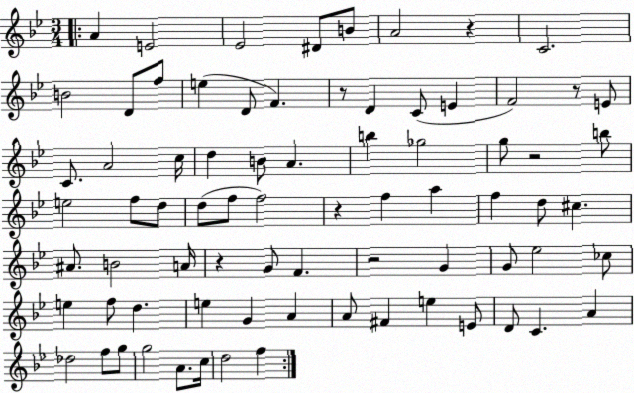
X:1
T:
M:3/4
L:1/8
K:Bb
|: A2 =E4 | E4 ^D =B | A4 z2 | C6 |
=B4 D f | (=e2 D F3) | z D2 (C =E2 | F4) z =E |
C3/2 A4 c/2 | d2 =B A3 | =b2 _g4 | g z4 =b |
=e4 f d | (d f f4) | z2 f2 a2 | f2 d ^c3 |
^A3/2 =B4 =A/2 | z2 G F3 | z4 G2 | G e4 _c |
=e2 f d3 | =e2 G2 A2 | A ^F2 =e2 =E | D C3 A2 |
_d4 f g | g4 A3/2 c/2 | d4 f2 :|